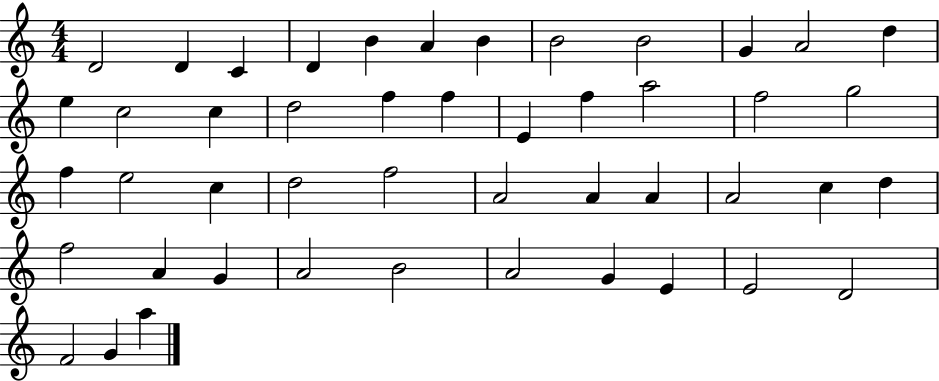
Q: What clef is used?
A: treble